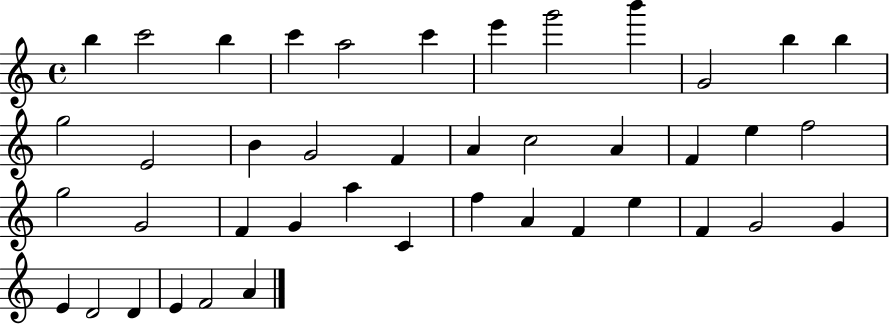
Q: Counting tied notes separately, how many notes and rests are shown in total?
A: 42